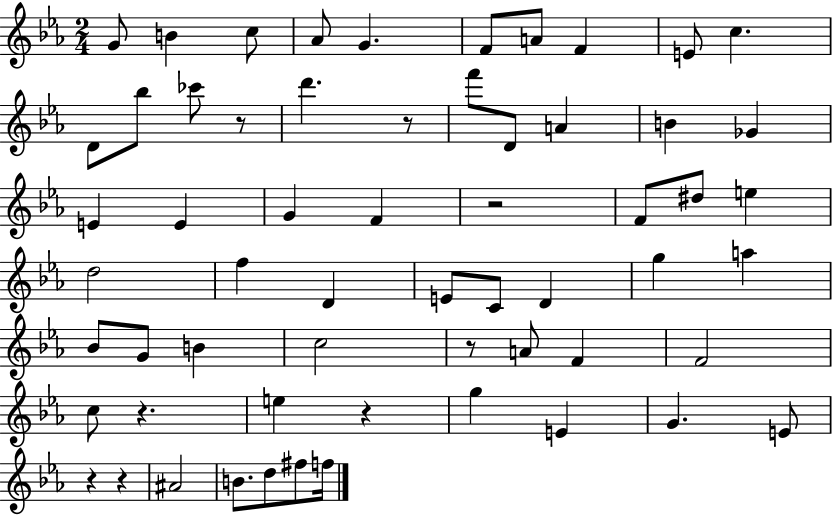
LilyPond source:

{
  \clef treble
  \numericTimeSignature
  \time 2/4
  \key ees \major
  g'8 b'4 c''8 | aes'8 g'4. | f'8 a'8 f'4 | e'8 c''4. | \break d'8 bes''8 ces'''8 r8 | d'''4. r8 | f'''8 d'8 a'4 | b'4 ges'4 | \break e'4 e'4 | g'4 f'4 | r2 | f'8 dis''8 e''4 | \break d''2 | f''4 d'4 | e'8 c'8 d'4 | g''4 a''4 | \break bes'8 g'8 b'4 | c''2 | r8 a'8 f'4 | f'2 | \break c''8 r4. | e''4 r4 | g''4 e'4 | g'4. e'8 | \break r4 r4 | ais'2 | b'8. d''8 fis''8 f''16 | \bar "|."
}